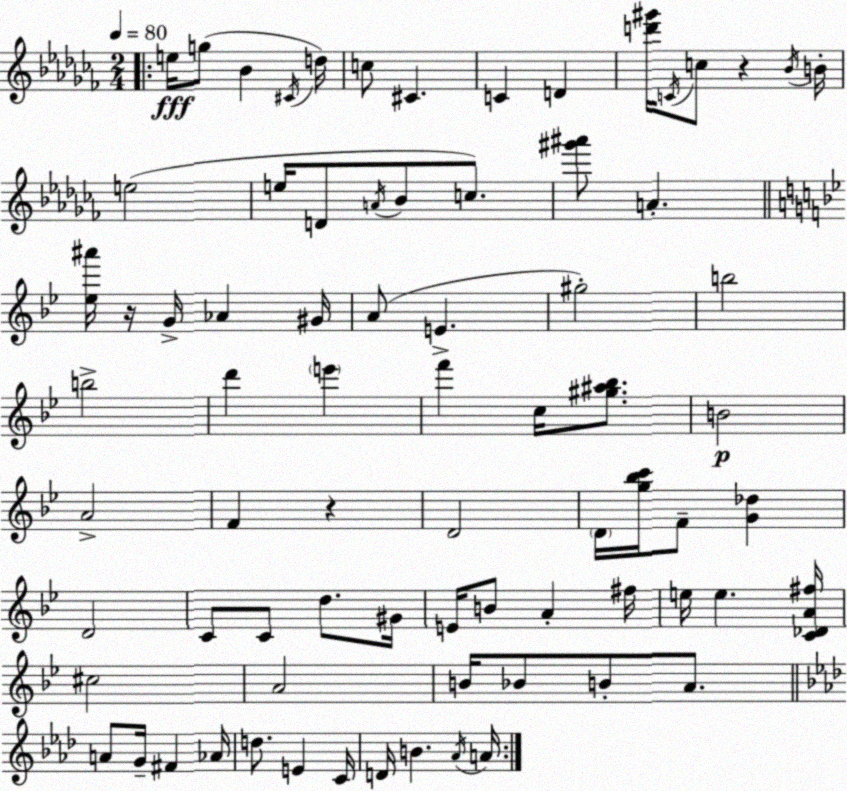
X:1
T:
M:2/4
L:1/8
Q:1/4=80
K:Abm
|: !fff!=e/2 (=g B2 {/^C/2} =d/2) | =c ^C3 | =C2 =D2 | [=d'^g']/2 {/=C/2} =c z2 {/B/2} .=B/2 |
(=e4 | =e/2 =D {/=A/2} B =c3/2) | [^g'^a'] .=A3 ||
K:Bb
[e^a']/2 z/2 !accent!G/2 _A2 ^G/2 | (A !accent!=E3 | .^g4) | =b4 |
!accent!=b4 | d'2 =e'2 | f'2 c/2 [^g^ab]3/2 | !p!=B4 |
!accent!A4 | F2 z2 | D4 | D/2 [gbc']/2 !tenuto!F [G_d]2 |
D4 | C C d3/2 ^G/2 | =E/2 =B .A2 ^f/2 | =e/2 =e3 [C_DA^f]/2 |
^c4 | A4 | =B/2 _B .=B A3/2 ||
K:Ab
=A !tenuto!G/2 ^F2 _A/2 | =d3/2 =E2 C/2 | =D/2 =B3 {/A/2} =A/2 :|